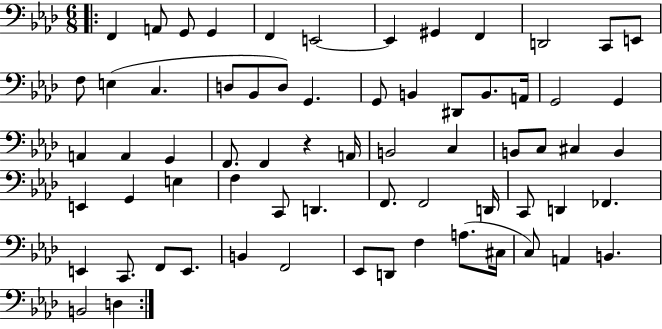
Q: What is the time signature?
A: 6/8